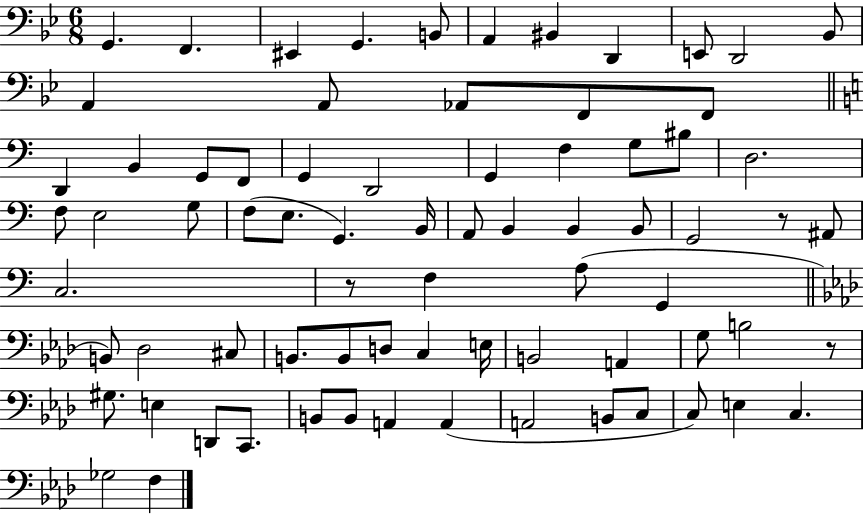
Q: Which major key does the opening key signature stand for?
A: Bb major